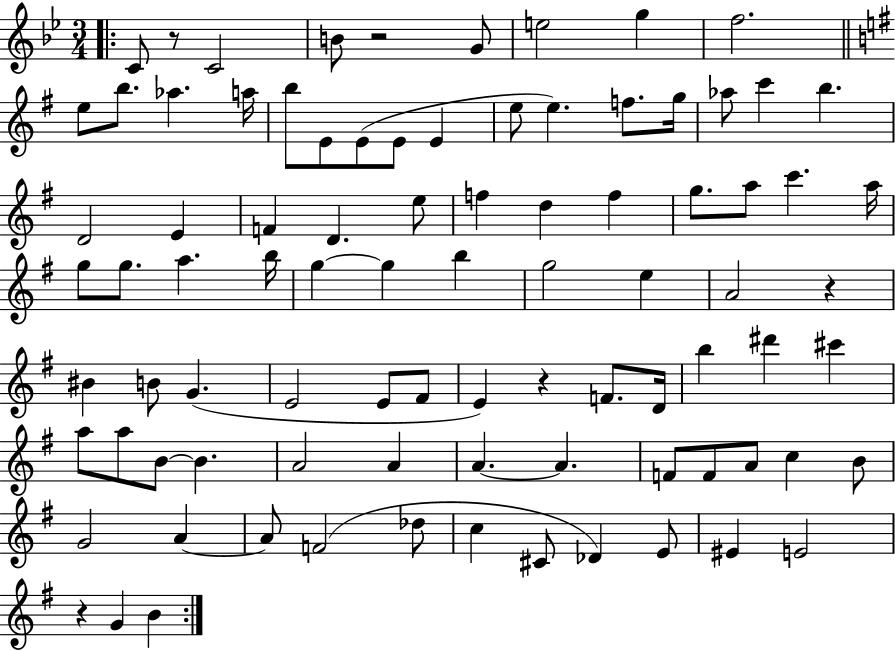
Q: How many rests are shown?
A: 5